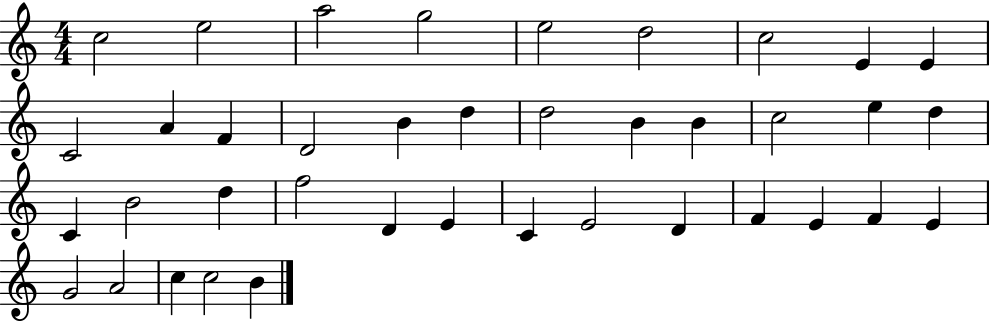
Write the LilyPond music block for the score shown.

{
  \clef treble
  \numericTimeSignature
  \time 4/4
  \key c \major
  c''2 e''2 | a''2 g''2 | e''2 d''2 | c''2 e'4 e'4 | \break c'2 a'4 f'4 | d'2 b'4 d''4 | d''2 b'4 b'4 | c''2 e''4 d''4 | \break c'4 b'2 d''4 | f''2 d'4 e'4 | c'4 e'2 d'4 | f'4 e'4 f'4 e'4 | \break g'2 a'2 | c''4 c''2 b'4 | \bar "|."
}